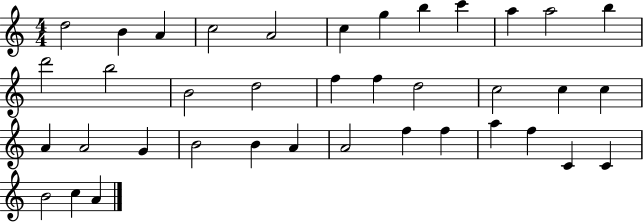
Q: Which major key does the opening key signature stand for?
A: C major